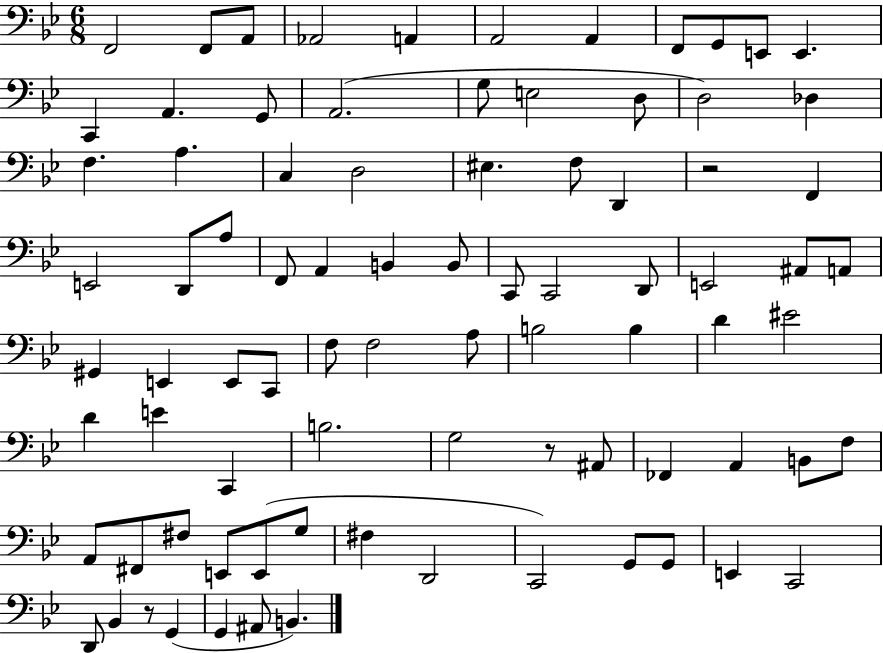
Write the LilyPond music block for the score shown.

{
  \clef bass
  \numericTimeSignature
  \time 6/8
  \key bes \major
  f,2 f,8 a,8 | aes,2 a,4 | a,2 a,4 | f,8 g,8 e,8 e,4. | \break c,4 a,4. g,8 | a,2.( | g8 e2 d8 | d2) des4 | \break f4. a4. | c4 d2 | eis4. f8 d,4 | r2 f,4 | \break e,2 d,8 a8 | f,8 a,4 b,4 b,8 | c,8 c,2 d,8 | e,2 ais,8 a,8 | \break gis,4 e,4 e,8 c,8 | f8 f2 a8 | b2 b4 | d'4 eis'2 | \break d'4 e'4 c,4 | b2. | g2 r8 ais,8 | fes,4 a,4 b,8 f8 | \break a,8 fis,8 fis8 e,8 e,8( g8 | fis4 d,2 | c,2) g,8 g,8 | e,4 c,2 | \break d,8 bes,4 r8 g,4( | g,4 ais,8 b,4.) | \bar "|."
}